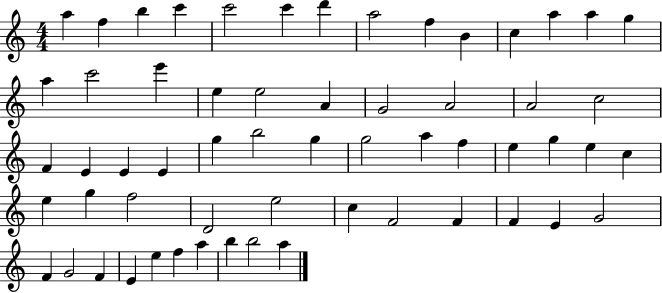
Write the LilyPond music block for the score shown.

{
  \clef treble
  \numericTimeSignature
  \time 4/4
  \key c \major
  a''4 f''4 b''4 c'''4 | c'''2 c'''4 d'''4 | a''2 f''4 b'4 | c''4 a''4 a''4 g''4 | \break a''4 c'''2 e'''4 | e''4 e''2 a'4 | g'2 a'2 | a'2 c''2 | \break f'4 e'4 e'4 e'4 | g''4 b''2 g''4 | g''2 a''4 f''4 | e''4 g''4 e''4 c''4 | \break e''4 g''4 f''2 | d'2 e''2 | c''4 f'2 f'4 | f'4 e'4 g'2 | \break f'4 g'2 f'4 | e'4 e''4 f''4 a''4 | b''4 b''2 a''4 | \bar "|."
}